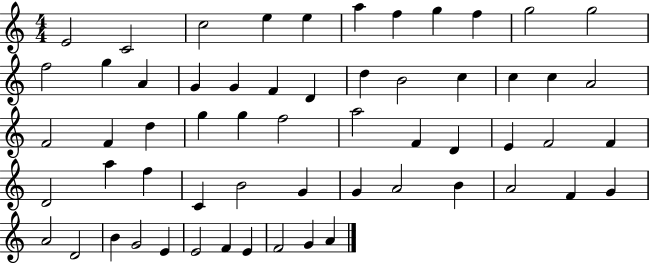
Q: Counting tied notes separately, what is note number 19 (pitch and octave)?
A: D5